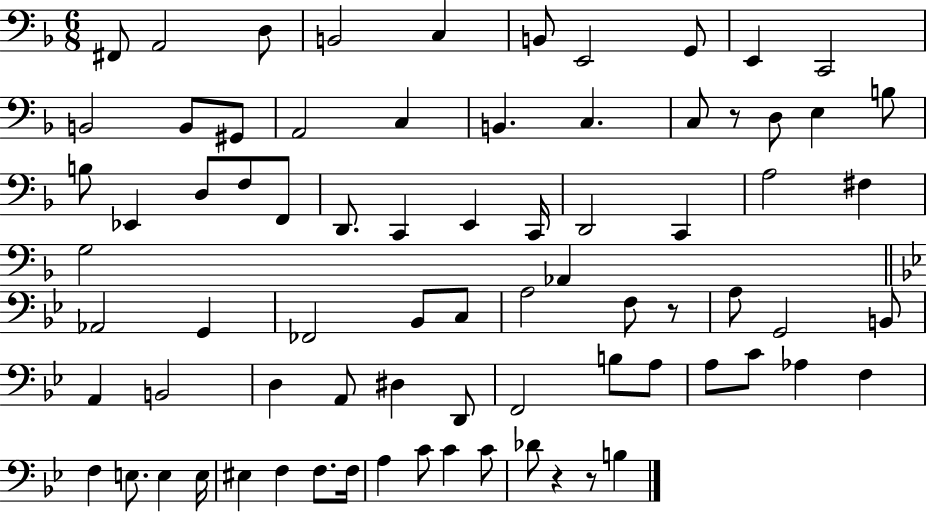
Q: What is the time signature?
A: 6/8